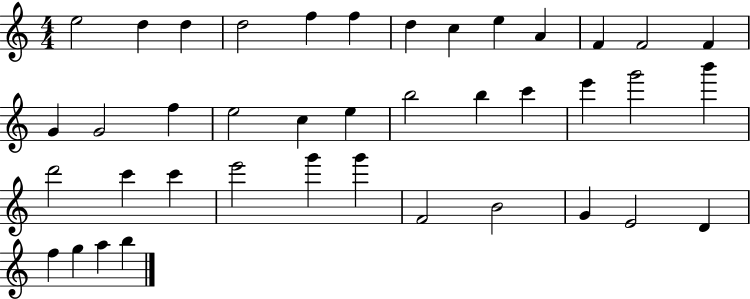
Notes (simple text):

E5/h D5/q D5/q D5/h F5/q F5/q D5/q C5/q E5/q A4/q F4/q F4/h F4/q G4/q G4/h F5/q E5/h C5/q E5/q B5/h B5/q C6/q E6/q G6/h B6/q D6/h C6/q C6/q E6/h G6/q G6/q F4/h B4/h G4/q E4/h D4/q F5/q G5/q A5/q B5/q